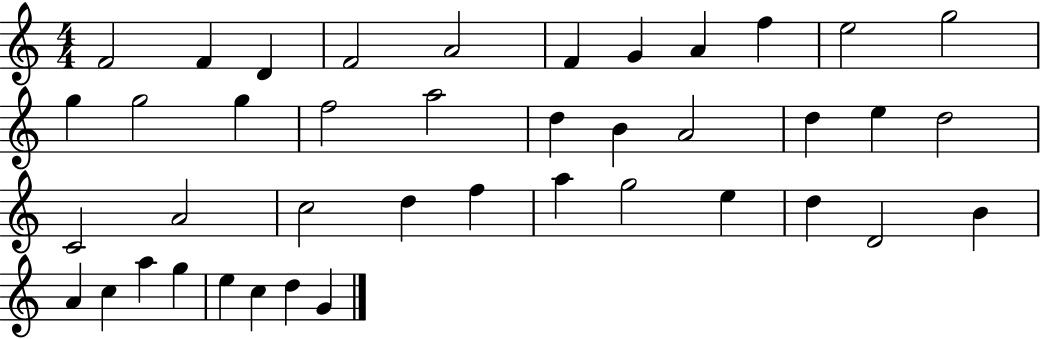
X:1
T:
M:4/4
L:1/8
K:C
F4 F2 D2 | F4 A4 | F2 G2 A2 f2 | e4 g4 |
g2 g4 g2 | f4 a4 | d2 B2 A4 | d2 e2 d4 |
C4 A4 | c4 d2 f2 | a2 g4 e2 | d2 D4 B2 |
A2 c2 a2 g2 | e2 c2 d2 G2 |]